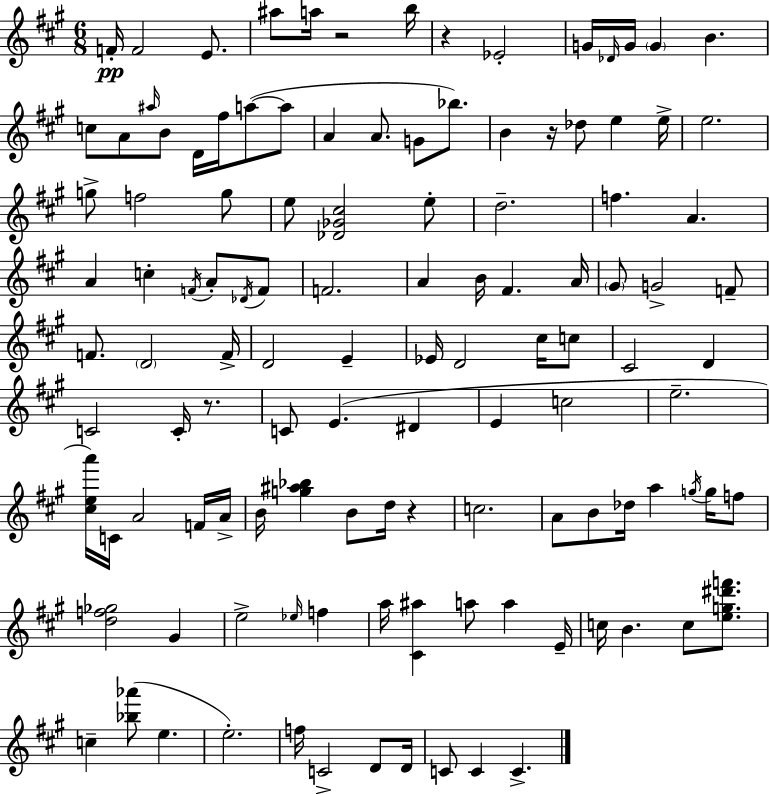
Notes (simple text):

F4/s F4/h E4/e. A#5/e A5/s R/h B5/s R/q Eb4/h G4/s {Db4/s} G4/s G4/q B4/q. C5/e A4/e {A#5/s} B4/e D4/s F#5/s A5/e A5/e A4/q A4/e. G4/e Bb5/e. B4/q R/s Db5/e E5/q E5/s E5/h. G5/e F5/h G5/e E5/e [Db4,Gb4,C#5]/h E5/e D5/h. F5/q. A4/q. A4/q C5/q {F4/s} A4/e {Db4/s} F4/e F4/h. A4/q B4/s F#4/q. A4/s G#4/e G4/h F4/e F4/e. D4/h F4/s D4/h E4/q Eb4/s D4/h C#5/s C5/e C#4/h D4/q C4/h C4/s R/e. C4/e E4/q. D#4/q E4/q C5/h E5/h. [C#5,E5,A6]/s C4/s A4/h F4/s A4/s B4/s [G5,A#5,Bb5]/q B4/e D5/s R/q C5/h. A4/e B4/e Db5/s A5/q {G5/s} G5/s F5/e [D5,F5,Gb5]/h G#4/q E5/h {Eb5/s} F5/q A5/s [C#4,A#5]/q A5/e A5/q E4/s C5/s B4/q. C5/e [E5,G5,D#6,F6]/e. C5/q [Bb5,Ab6]/e E5/q. E5/h. F5/s C4/h D4/e D4/s C4/e C4/q C4/q.